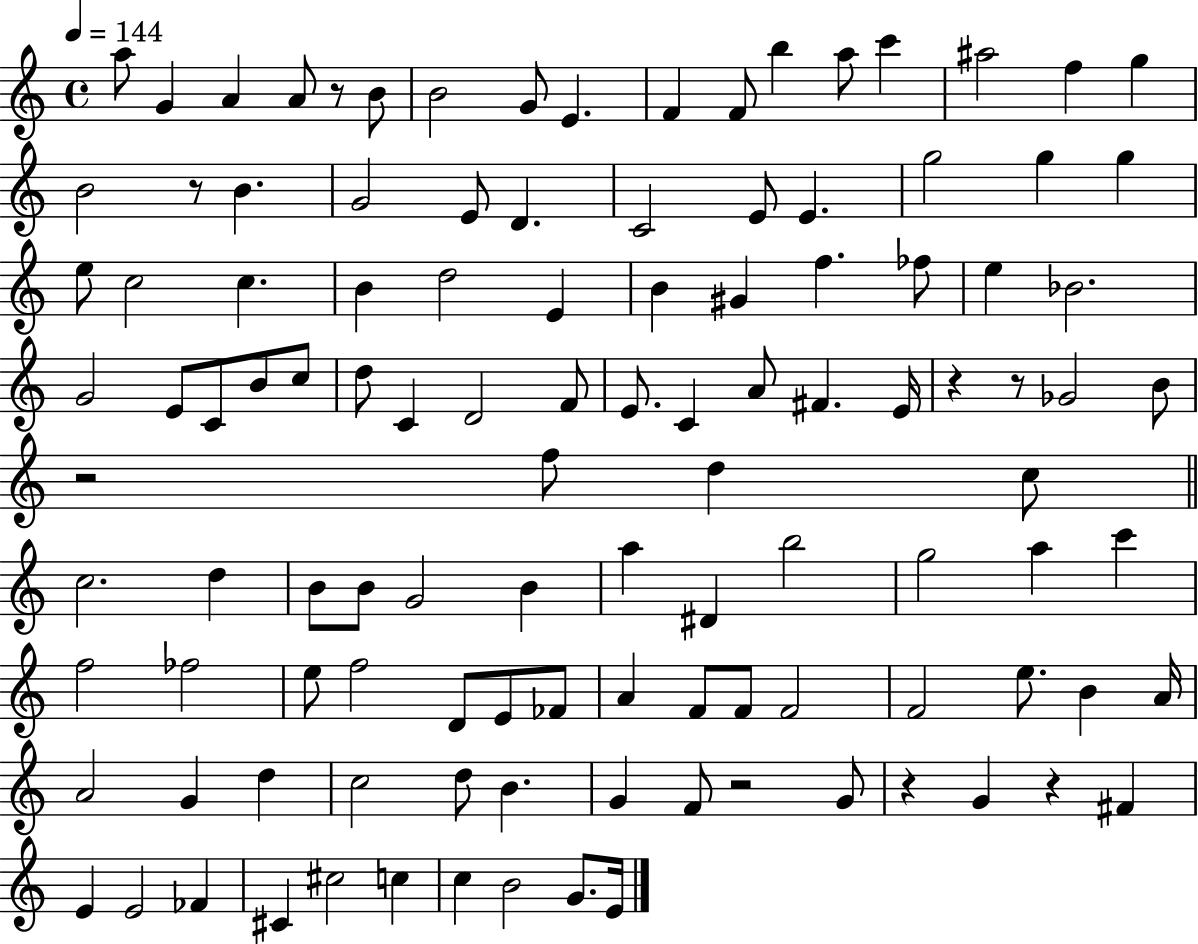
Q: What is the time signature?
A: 4/4